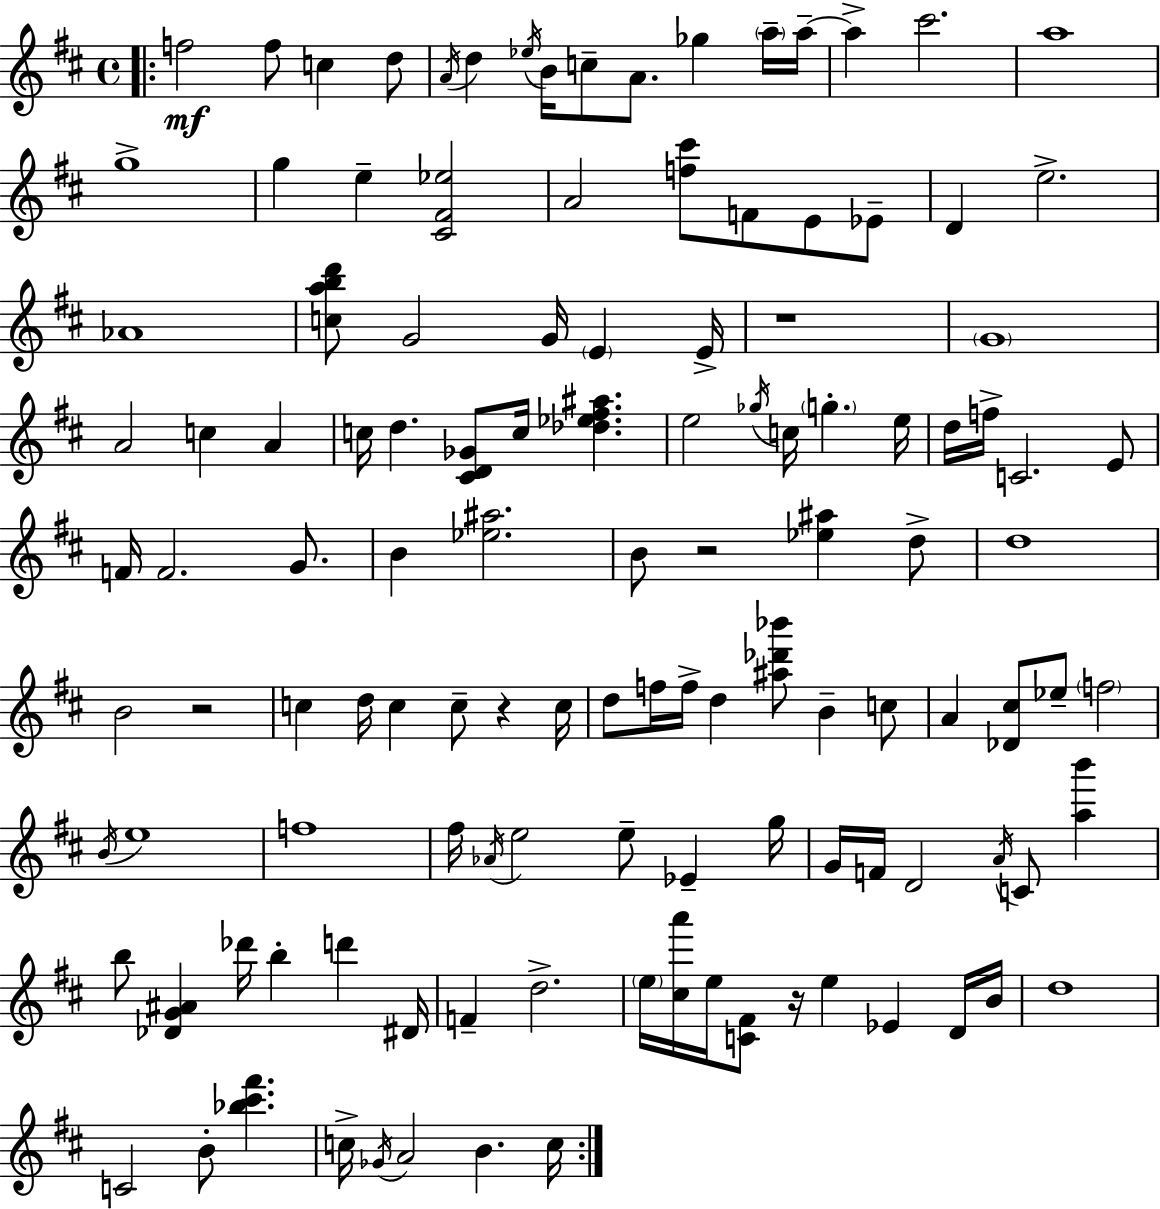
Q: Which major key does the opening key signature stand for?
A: D major